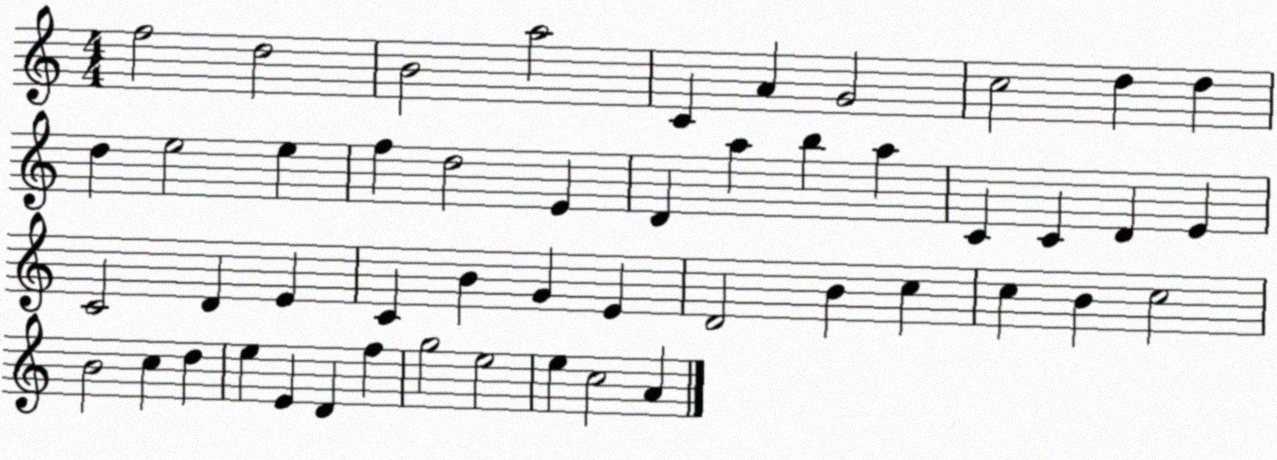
X:1
T:
M:4/4
L:1/8
K:C
f4 d4 | B4 a4 | C2 A2 G4 | c4 d2 d2 |
d2 e4 e2 | f2 d4 E2 | D2 a2 b2 a2 | C2 C2 D2 E2 |
C4 D2 E2 | C2 B2 G2 E2 | D4 B2 c2 | c2 B2 c4 |
B4 c2 d2 | e2 E2 D2 f2 | g4 e4 | e2 c4 A2 |]